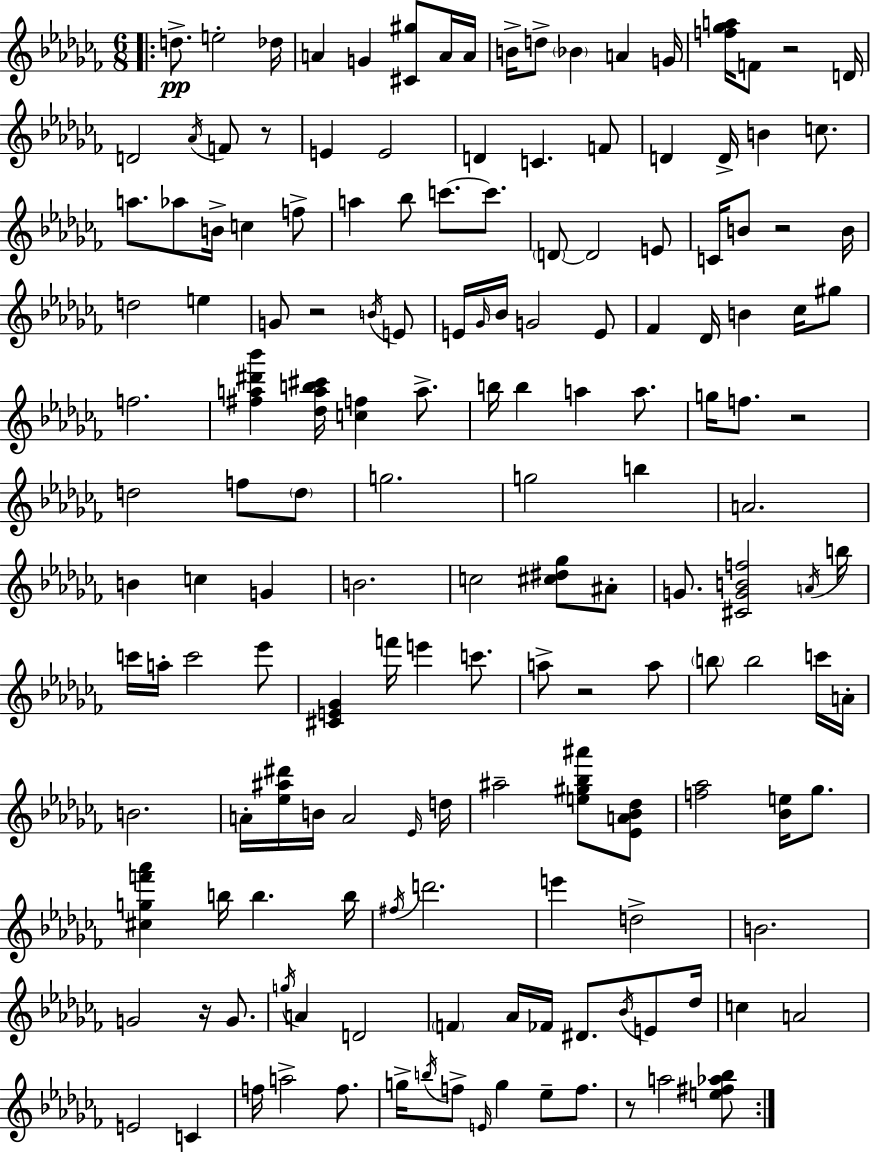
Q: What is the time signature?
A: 6/8